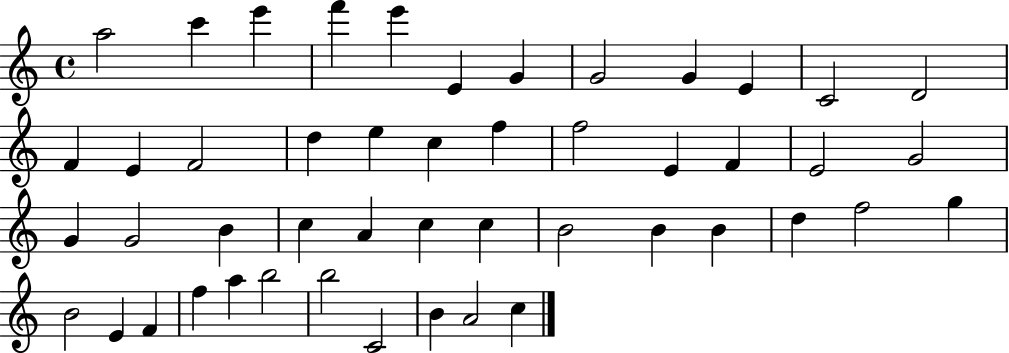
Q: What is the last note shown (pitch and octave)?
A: C5